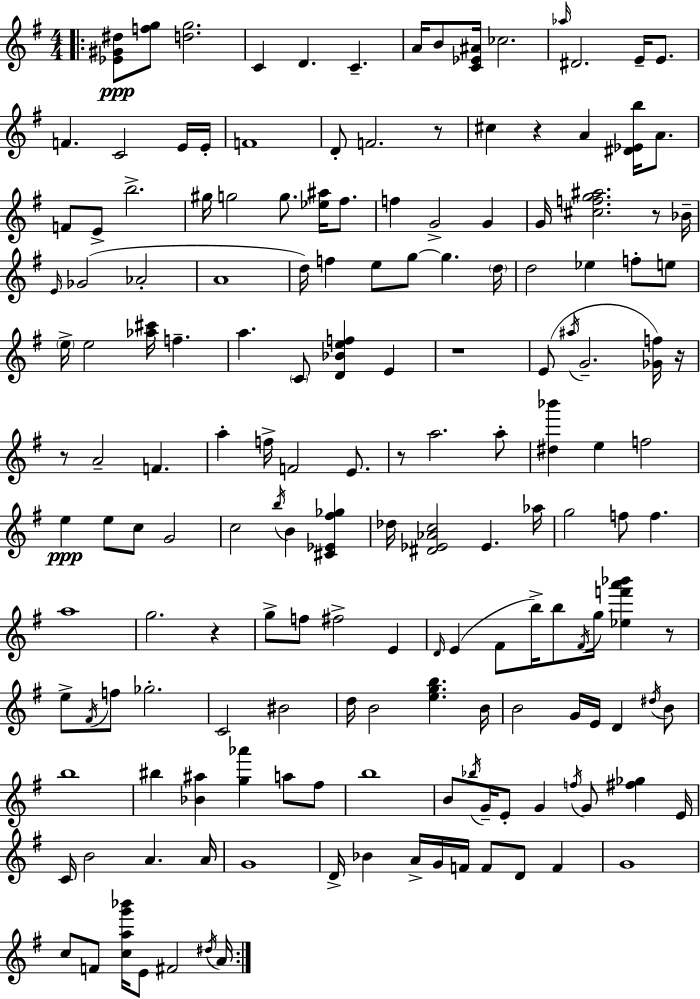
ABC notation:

X:1
T:
M:4/4
L:1/8
K:Em
|: !ppp![_E^G^d] [=f=g] [=d=g]6 | C2 D3 !tenuto!C3 | A/2 B [C_E^A]/2 _c6 | {_a/2} ^D6 !tenuto!E/2 E3/2 |
=F3 C4 E/2 .E/2 | =F8 | .D =F6 z | ^c2 z2 A2 [^D_Eb]/2 A3/2 |
=F !accent!E !accent!b6 | ^g/2 =g4 =g3/2 [_e^a]/2 f3/2 | =f2 !accent!G4 G2 | G/2 [^c=fg^a]6 z !tenuto!_B/2 |
{E/2} (_G4 ._A4 | A8 | d/2) =f2 e g- g3 d/2 | d4 _e2 .=f =e |
!accent!e/2 e4 [_a^c']/2 !tenuto!=f3 | a3 C [D_Be=f]2 E2 | z8 | (E {/^a/2} !tenuto!G6 [_G=f]/2) z/2 |
z !tenuto!A4 =F3 | .a2 !accent!=f/2 =F4 E3/2 | z a6 .a | [^d_b']2 e2 =f4 |
!ppp!e2 e c G4 | c4 {/b/2} B2 [^C_Ef_g]2 | _d/2 [^D_E_Ac]4 _E3 _a/2 | g4 =f =f3 |
a8 | g6 z2 | !accent!g =f !accent!^f4 E2 | {D/2} (E2 F !accent!b/2) b {/F/2} g/2 [_e=f'a'_b']2 z |
!accent!e {/F/2} =f ._g6 | C4 ^B4 | d/2 B4 [egb]3 B/2 | B4 G/2 E/2 D2 {/^d/2} B |
b8 | ^b2 [_B^a]2 [g_a']2 =a f | b8 | B {/_b/2} !tenuto!G/2 .E G2 {/=f/2} G [^f_g]2 E/2 |
C/2 B4 A3 A/2 | G8 | !accent!D/2 _B2 !accent!A/2 G/2 =F/2 =F D =F2 | G8 |
c =F [cag'_b']/2 E ^F4 {/^d/2} A/2 :|